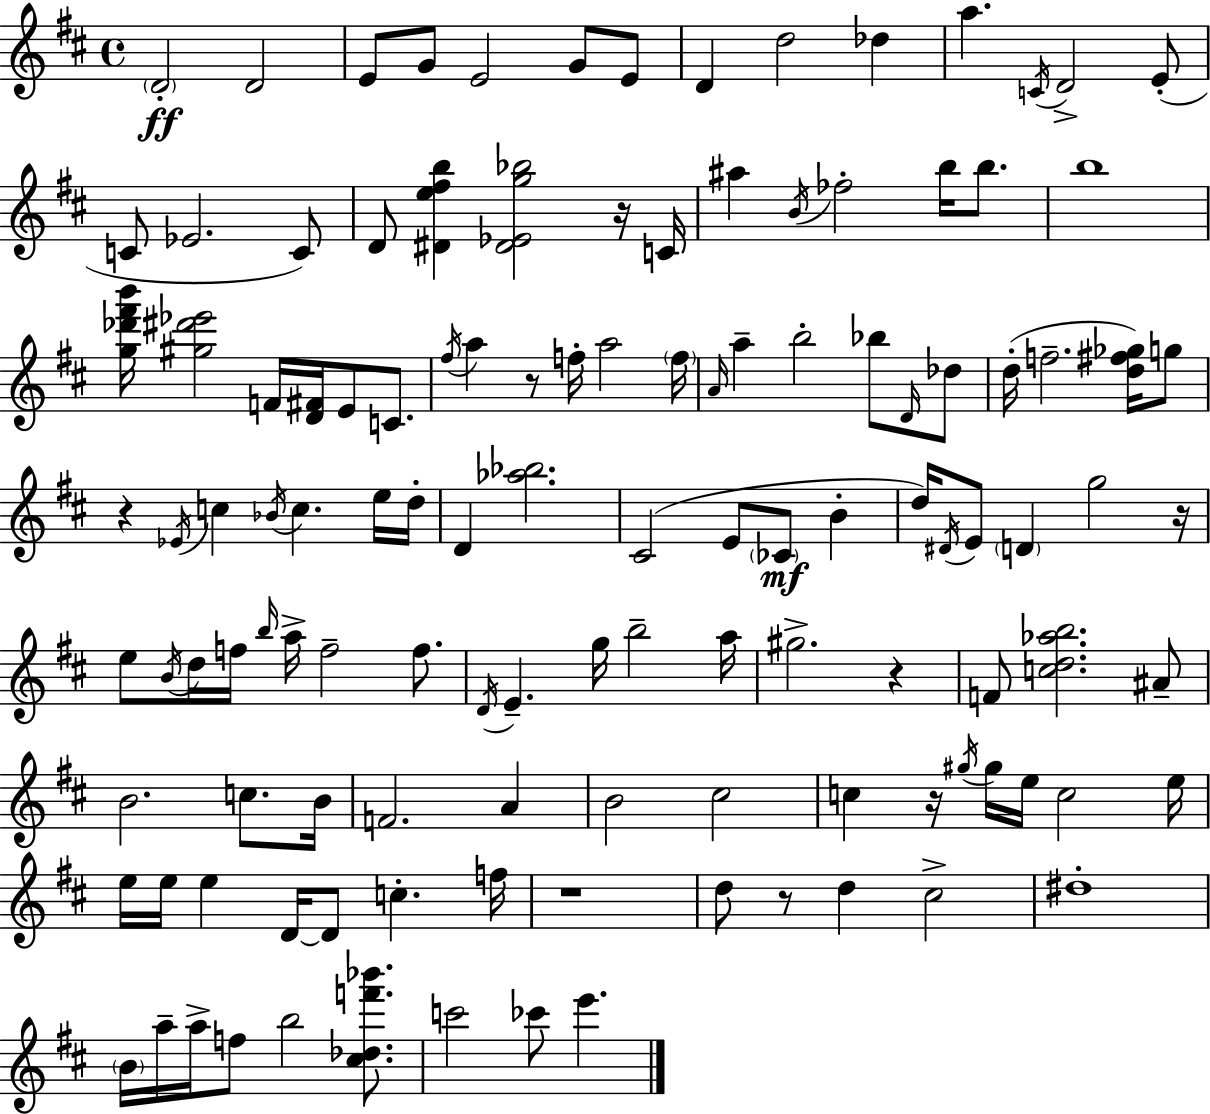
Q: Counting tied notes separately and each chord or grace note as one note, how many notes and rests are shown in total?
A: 123